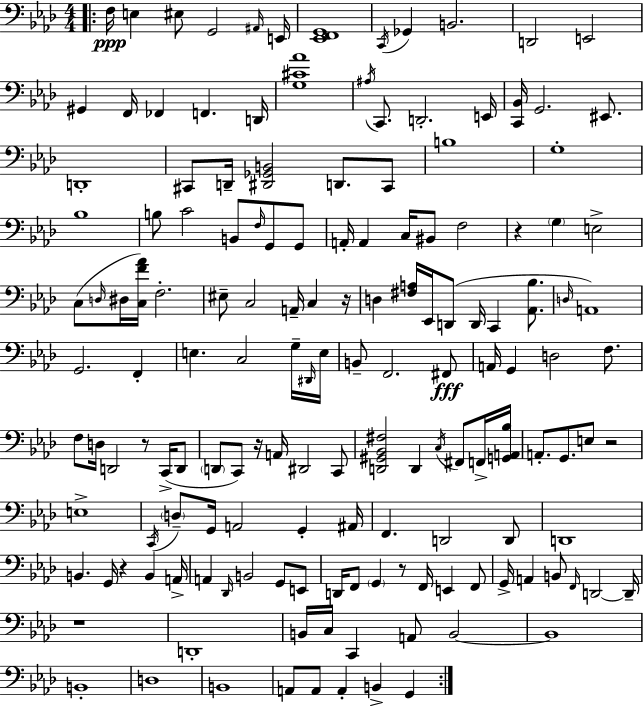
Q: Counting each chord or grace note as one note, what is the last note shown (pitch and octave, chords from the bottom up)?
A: G2